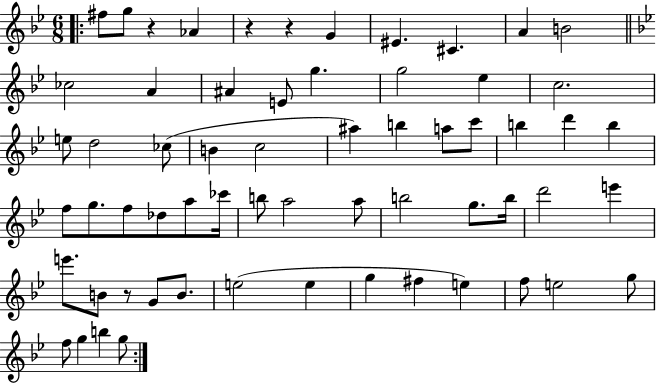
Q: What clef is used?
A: treble